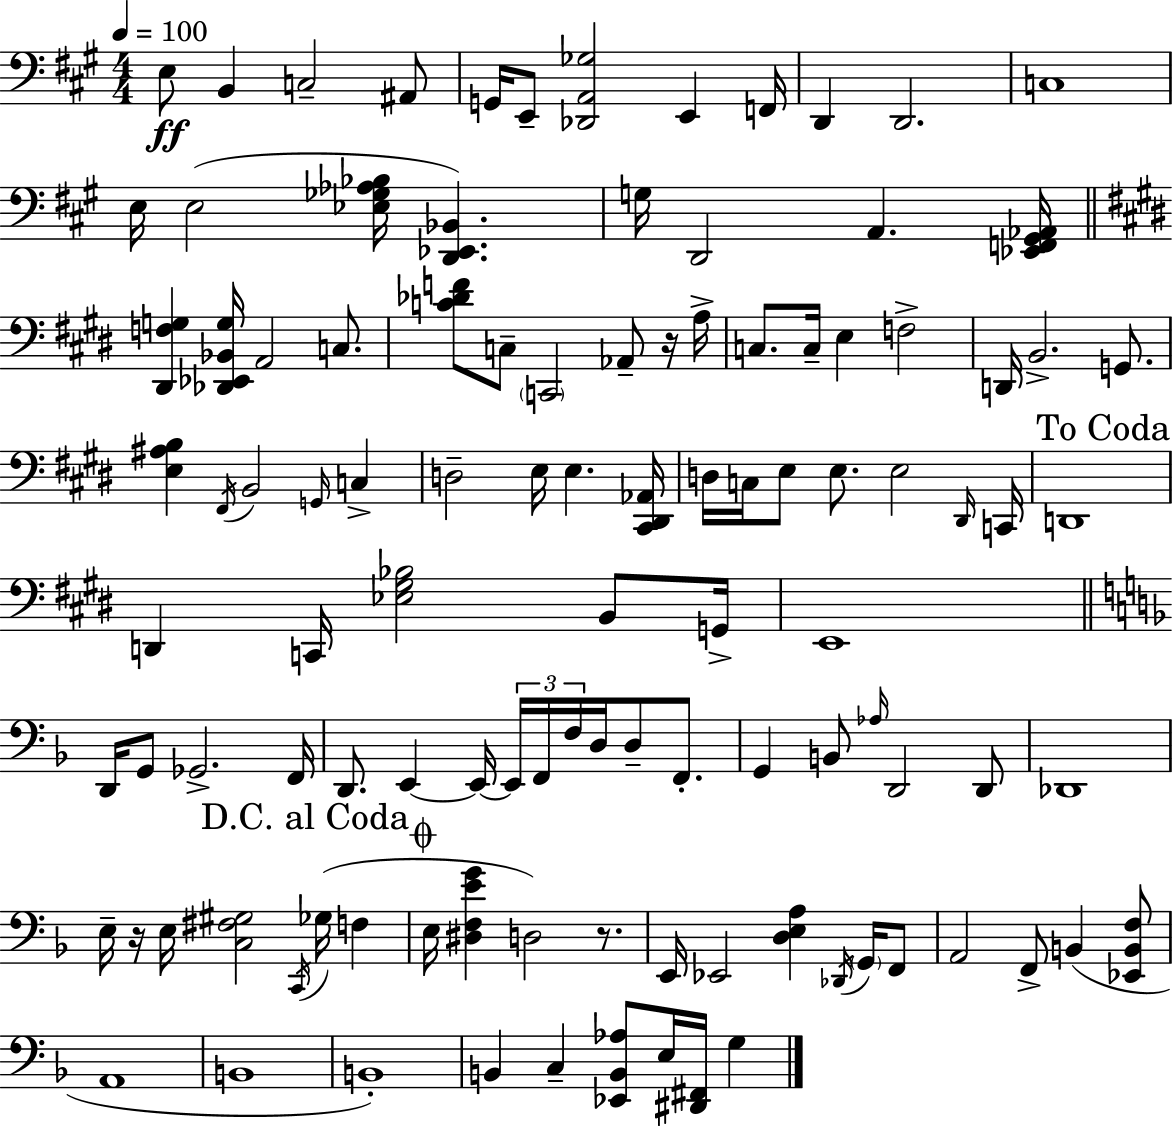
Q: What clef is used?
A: bass